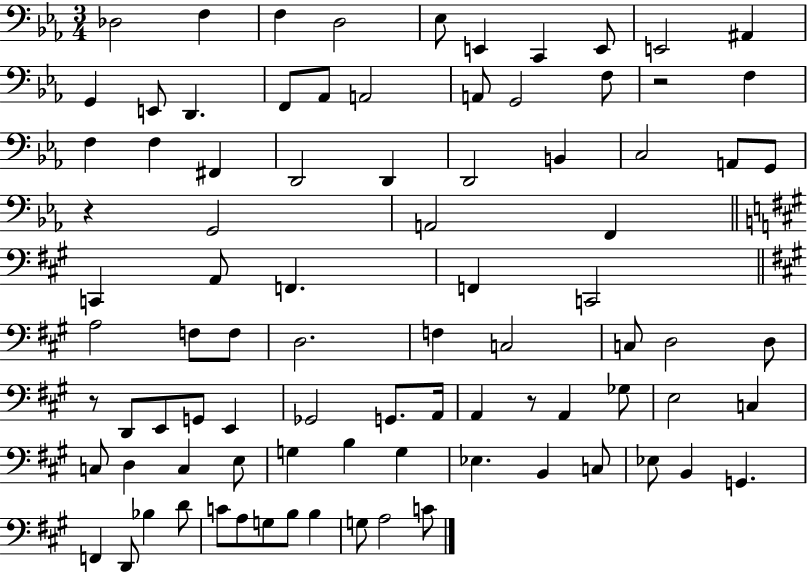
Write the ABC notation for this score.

X:1
T:
M:3/4
L:1/8
K:Eb clef=bass
_D,4 F,2 | F,2 D,4 | E, =E,,2 C,,2 =E,, | =E,,4 ^A,,2 |
G,,2 =E,, D,,3 | F,, A,, =A,,4 | =A,, G,,4 F, | z4 F,2 |
F,2 F,2 ^F,,2 | D,,4 D,,2 | D,,4 =B,,2 | C,4 =A,, G,, |
z2 G,,4 | =A,,4 F,,2 ||
K:A clef=bass
=C,,2 A,, =F,,3 | =F,,2 =C,,4 ||
K:A clef=bass
A,4 =F, =F, | D,6 | =F,2 =C,4 | =C, D,4 D, |
z D,, E,, =G,, E,,2 | _G,,4 =G,,3/2 A,,/2 | A,,2 z A,,2 _G, | E,4 =C,2 |
=C, D,2 =C,2 E, | =G,2 B,2 =G,2 | _E,3 B,,2 =C, | _E, B,,2 =G,,3 |
=F,,2 D,, _B,2 D | =C A, =G, B, B,2 | =G, A,4 =C |]